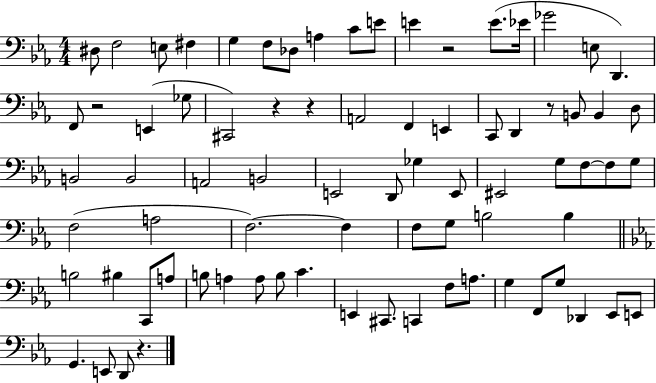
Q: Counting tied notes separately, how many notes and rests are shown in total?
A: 78